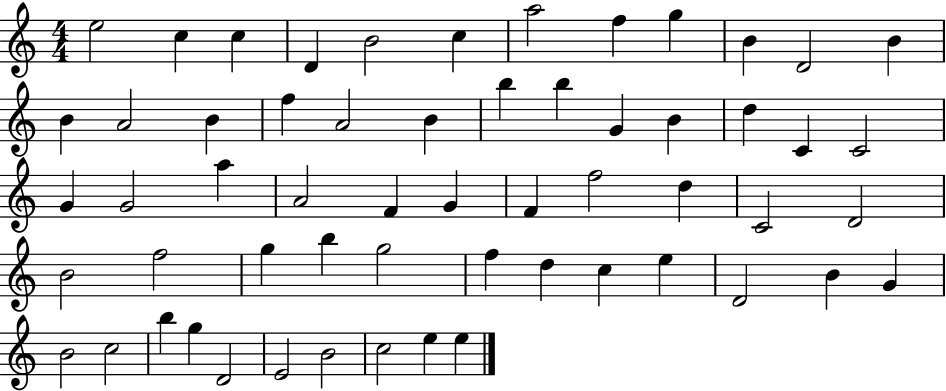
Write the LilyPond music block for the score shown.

{
  \clef treble
  \numericTimeSignature
  \time 4/4
  \key c \major
  e''2 c''4 c''4 | d'4 b'2 c''4 | a''2 f''4 g''4 | b'4 d'2 b'4 | \break b'4 a'2 b'4 | f''4 a'2 b'4 | b''4 b''4 g'4 b'4 | d''4 c'4 c'2 | \break g'4 g'2 a''4 | a'2 f'4 g'4 | f'4 f''2 d''4 | c'2 d'2 | \break b'2 f''2 | g''4 b''4 g''2 | f''4 d''4 c''4 e''4 | d'2 b'4 g'4 | \break b'2 c''2 | b''4 g''4 d'2 | e'2 b'2 | c''2 e''4 e''4 | \break \bar "|."
}